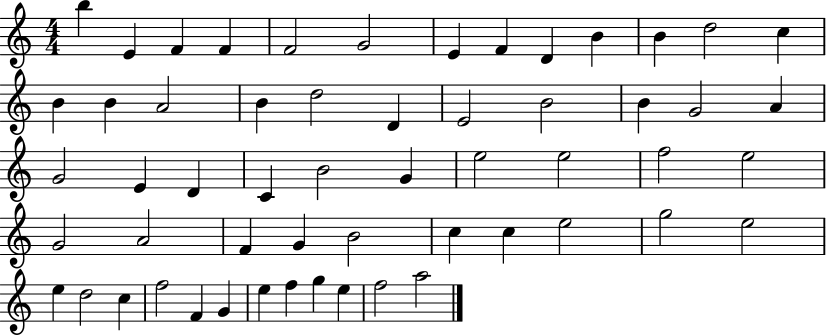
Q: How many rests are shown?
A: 0